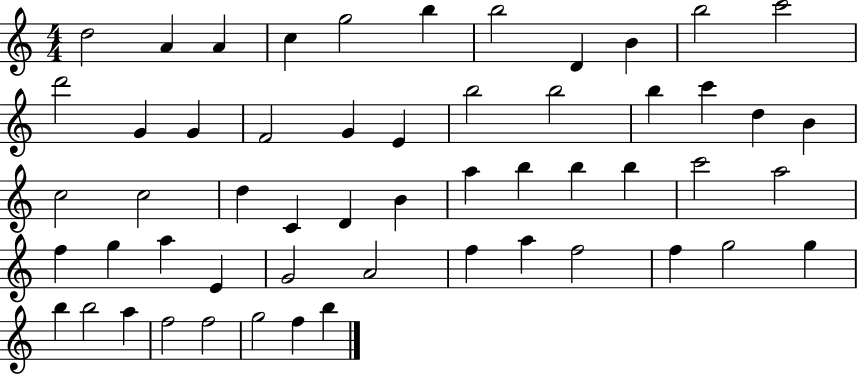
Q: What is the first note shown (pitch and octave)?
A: D5